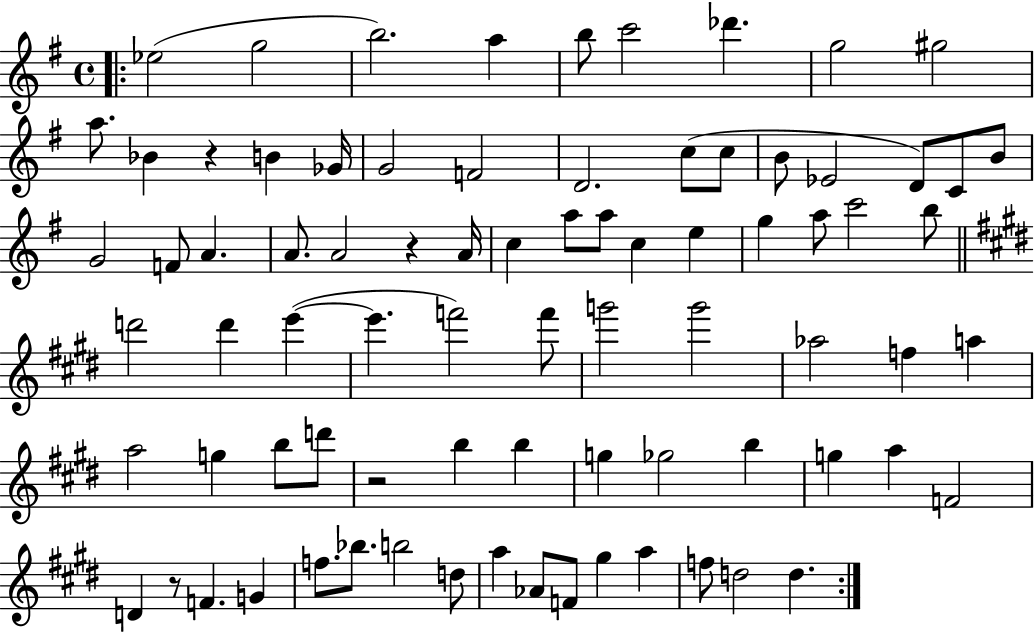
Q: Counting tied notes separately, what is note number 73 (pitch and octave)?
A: A5